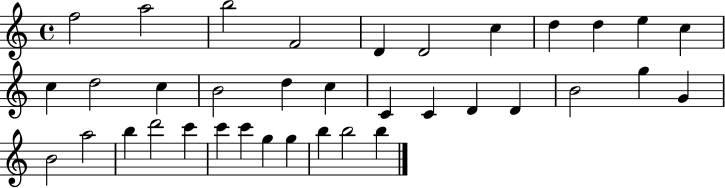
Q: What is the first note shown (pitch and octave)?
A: F5